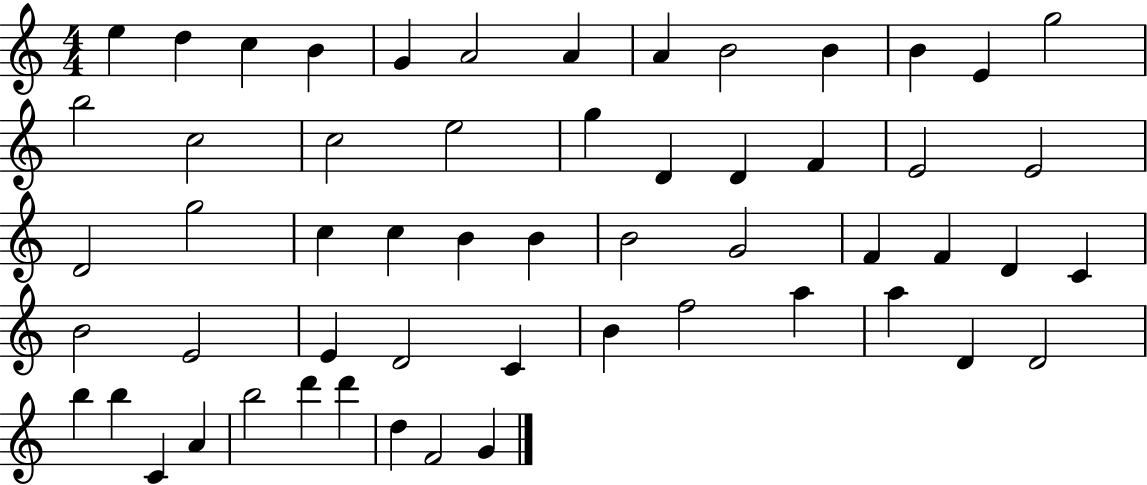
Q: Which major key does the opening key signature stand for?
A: C major